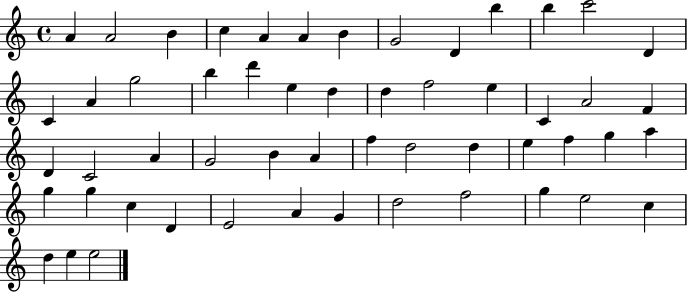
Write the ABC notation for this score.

X:1
T:
M:C
L:1/8
K:C
A2 A4 B2 | c2 A2 A2 B2 | G4 D2 b2 | b2 c'4 D2 |
C2 A2 g4 | b2 d'2 e2 d2 | d2 f4 e2 | C2 A4 F2 |
D2 C4 A2 | G4 B2 A2 | f2 d4 d2 | e2 f2 g2 a2 |
g2 g2 c2 D2 | E4 A2 G2 | d4 f4 | g2 e4 c2 |
d2 e2 e4 |]